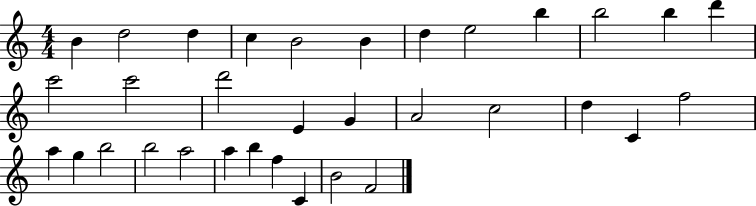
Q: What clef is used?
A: treble